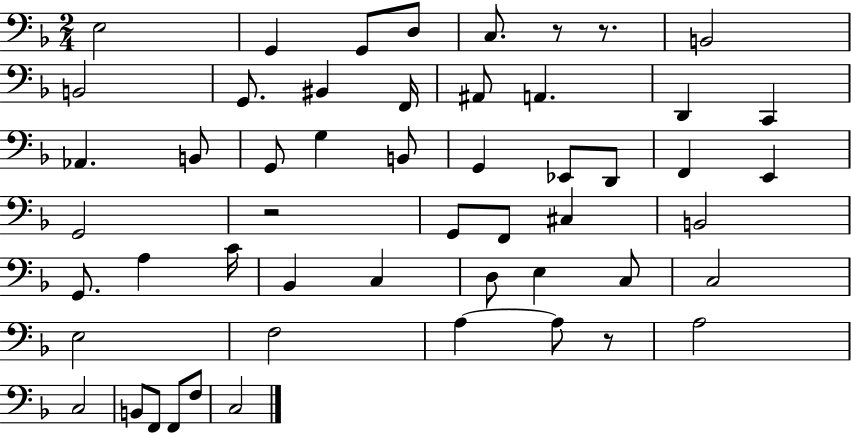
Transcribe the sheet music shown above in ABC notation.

X:1
T:
M:2/4
L:1/8
K:F clef=bass
E,4 | G,,2 G,, D, | C,3/2 z z3/2 | =B,,4 |
=B,,4 | G,,3/2 ^B,,2 F,,/2 | ^A,, =A,,3 | D,,2 C,,2 |
_A,,3 =B,, | G,, G,2 =B,, | G,,2 _E,, D,, | F,,2 E,,2 |
G,,4 | z4 | G,, F,, ^C,2 | =B,,4 |
G,,3/2 A,2 C/2 | B,,2 C,2 | D, E,2 C, | C,4 |
E,4 | F,4 | A,2- A, z | A,4 |
C,4 | =B,, F,, F,, F, | C,4 |]